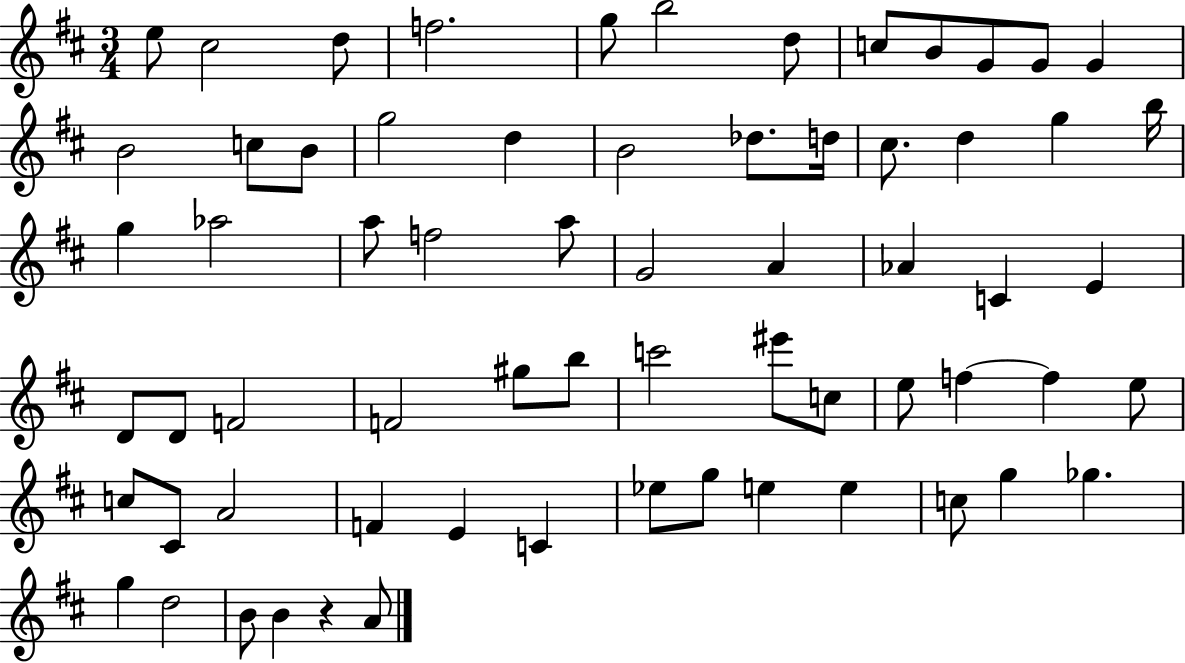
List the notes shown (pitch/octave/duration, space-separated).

E5/e C#5/h D5/e F5/h. G5/e B5/h D5/e C5/e B4/e G4/e G4/e G4/q B4/h C5/e B4/e G5/h D5/q B4/h Db5/e. D5/s C#5/e. D5/q G5/q B5/s G5/q Ab5/h A5/e F5/h A5/e G4/h A4/q Ab4/q C4/q E4/q D4/e D4/e F4/h F4/h G#5/e B5/e C6/h E#6/e C5/e E5/e F5/q F5/q E5/e C5/e C#4/e A4/h F4/q E4/q C4/q Eb5/e G5/e E5/q E5/q C5/e G5/q Gb5/q. G5/q D5/h B4/e B4/q R/q A4/e